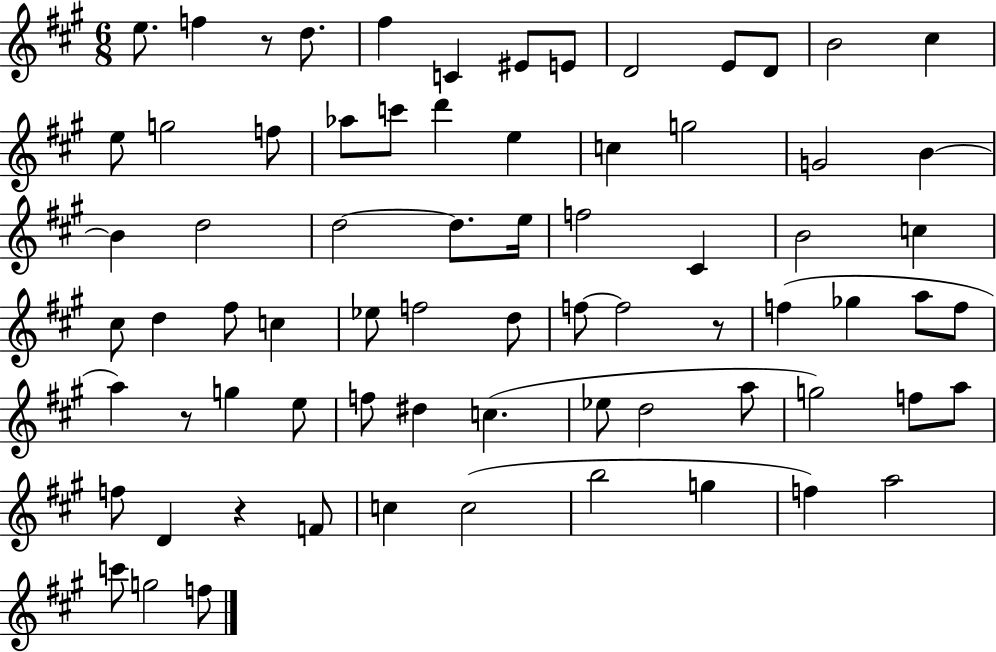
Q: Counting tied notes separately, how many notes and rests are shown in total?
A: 73